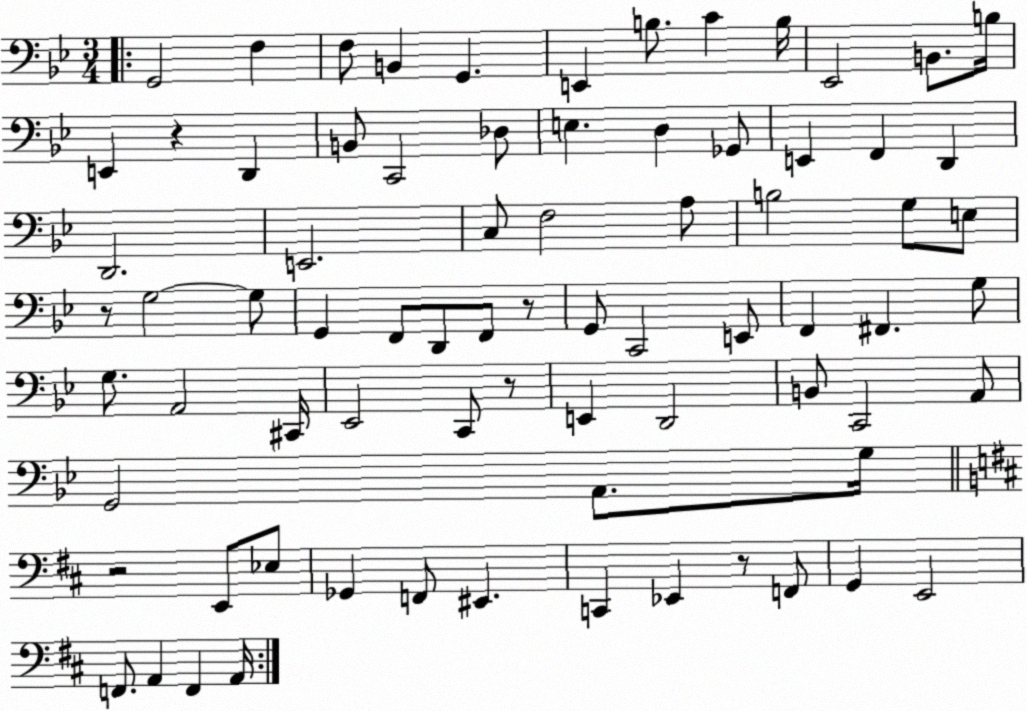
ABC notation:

X:1
T:
M:3/4
L:1/8
K:Bb clef=bass
|: G,,4 F,2 | F, =B,,2 G,,3 | =E,,2 =B,3/2 C2 =B,/2 | E,,4 =B,,3/2 =B,/2 |
=E,,2 z2 D,,2 | =B,, C,,4 _D, | =E,3 D,2 _G,, | =E,,2 F,,2 D,,2 |
D,,6 | =E,,6 | C, F,4 A, | =B,4 G, =E, |
z G,4- G, | G,,2 F,, D,, F,, z | G,, C,,4 =E,, | F,,2 ^F,,3 G, |
G,3/2 A,,4 ^C,,/2 | E,,4 C,, z | =E,,2 D,,4 | =B,, C,,4 A,, |
G,,4 A,,3/2 G,/2 ||
K:D clef=bass
z4 E,, _E, | _G,,2 =F,, ^E,,3 | =C,,2 _E,,2 z =F,, | G,,2 E,,4 |
=F,,3/2 A,,2 =F,,2 A,,/2 :|